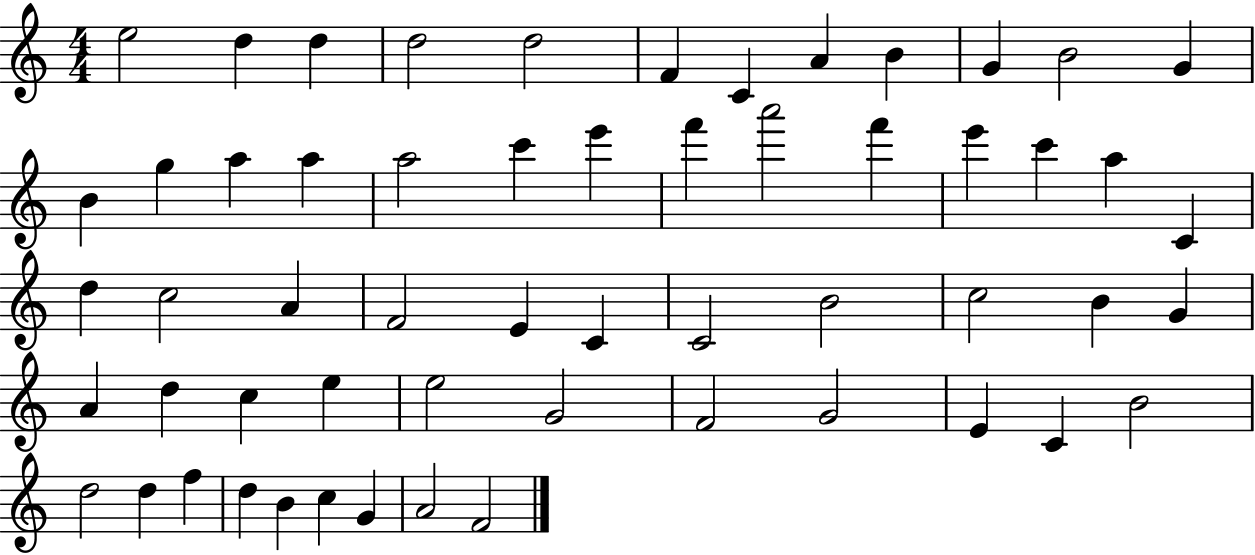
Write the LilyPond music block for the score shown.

{
  \clef treble
  \numericTimeSignature
  \time 4/4
  \key c \major
  e''2 d''4 d''4 | d''2 d''2 | f'4 c'4 a'4 b'4 | g'4 b'2 g'4 | \break b'4 g''4 a''4 a''4 | a''2 c'''4 e'''4 | f'''4 a'''2 f'''4 | e'''4 c'''4 a''4 c'4 | \break d''4 c''2 a'4 | f'2 e'4 c'4 | c'2 b'2 | c''2 b'4 g'4 | \break a'4 d''4 c''4 e''4 | e''2 g'2 | f'2 g'2 | e'4 c'4 b'2 | \break d''2 d''4 f''4 | d''4 b'4 c''4 g'4 | a'2 f'2 | \bar "|."
}